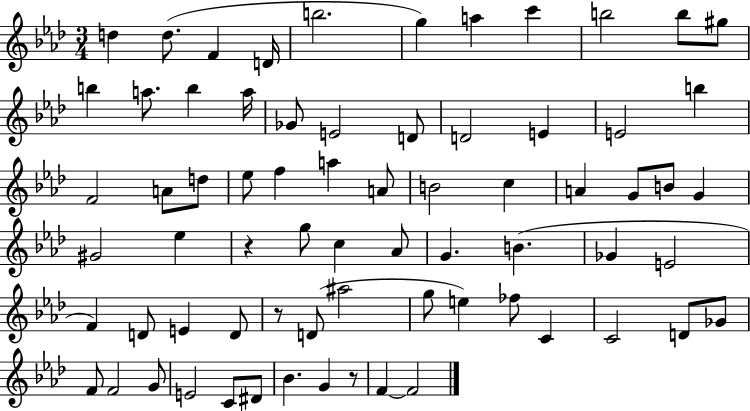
X:1
T:
M:3/4
L:1/8
K:Ab
=d2 (=d3/2 F2 =D/2 | =b6 | g2) =a2 c'2 | =b4 =b ^g |
=b2 =a3/2 =b2 =a/2 | _G =E4 =D | =D4 =E2 | =E4 =b2 |
F4 =A =d | e f2 =a2 =A | =B4 c2 | =A2 G =B G2 |
^G4 e2 | z2 g c2 A | G3 (=B3 | _G2 =E4 |
F2) =D =E2 =D | z (=D ^a4 | g =e2) _f C2 | C4 =D _G |
F F4 G | =E4 C ^D | B3 G2 z | F2- F4 |]